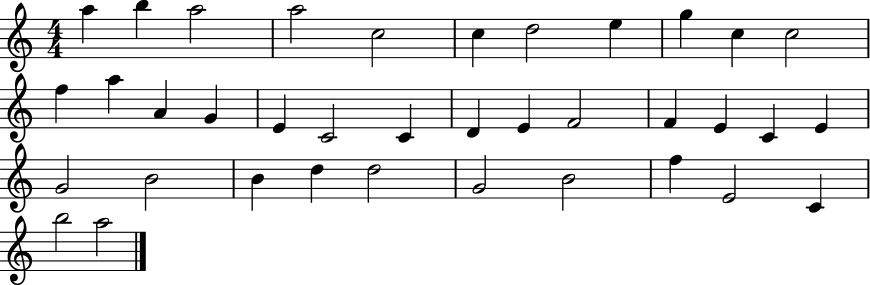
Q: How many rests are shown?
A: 0